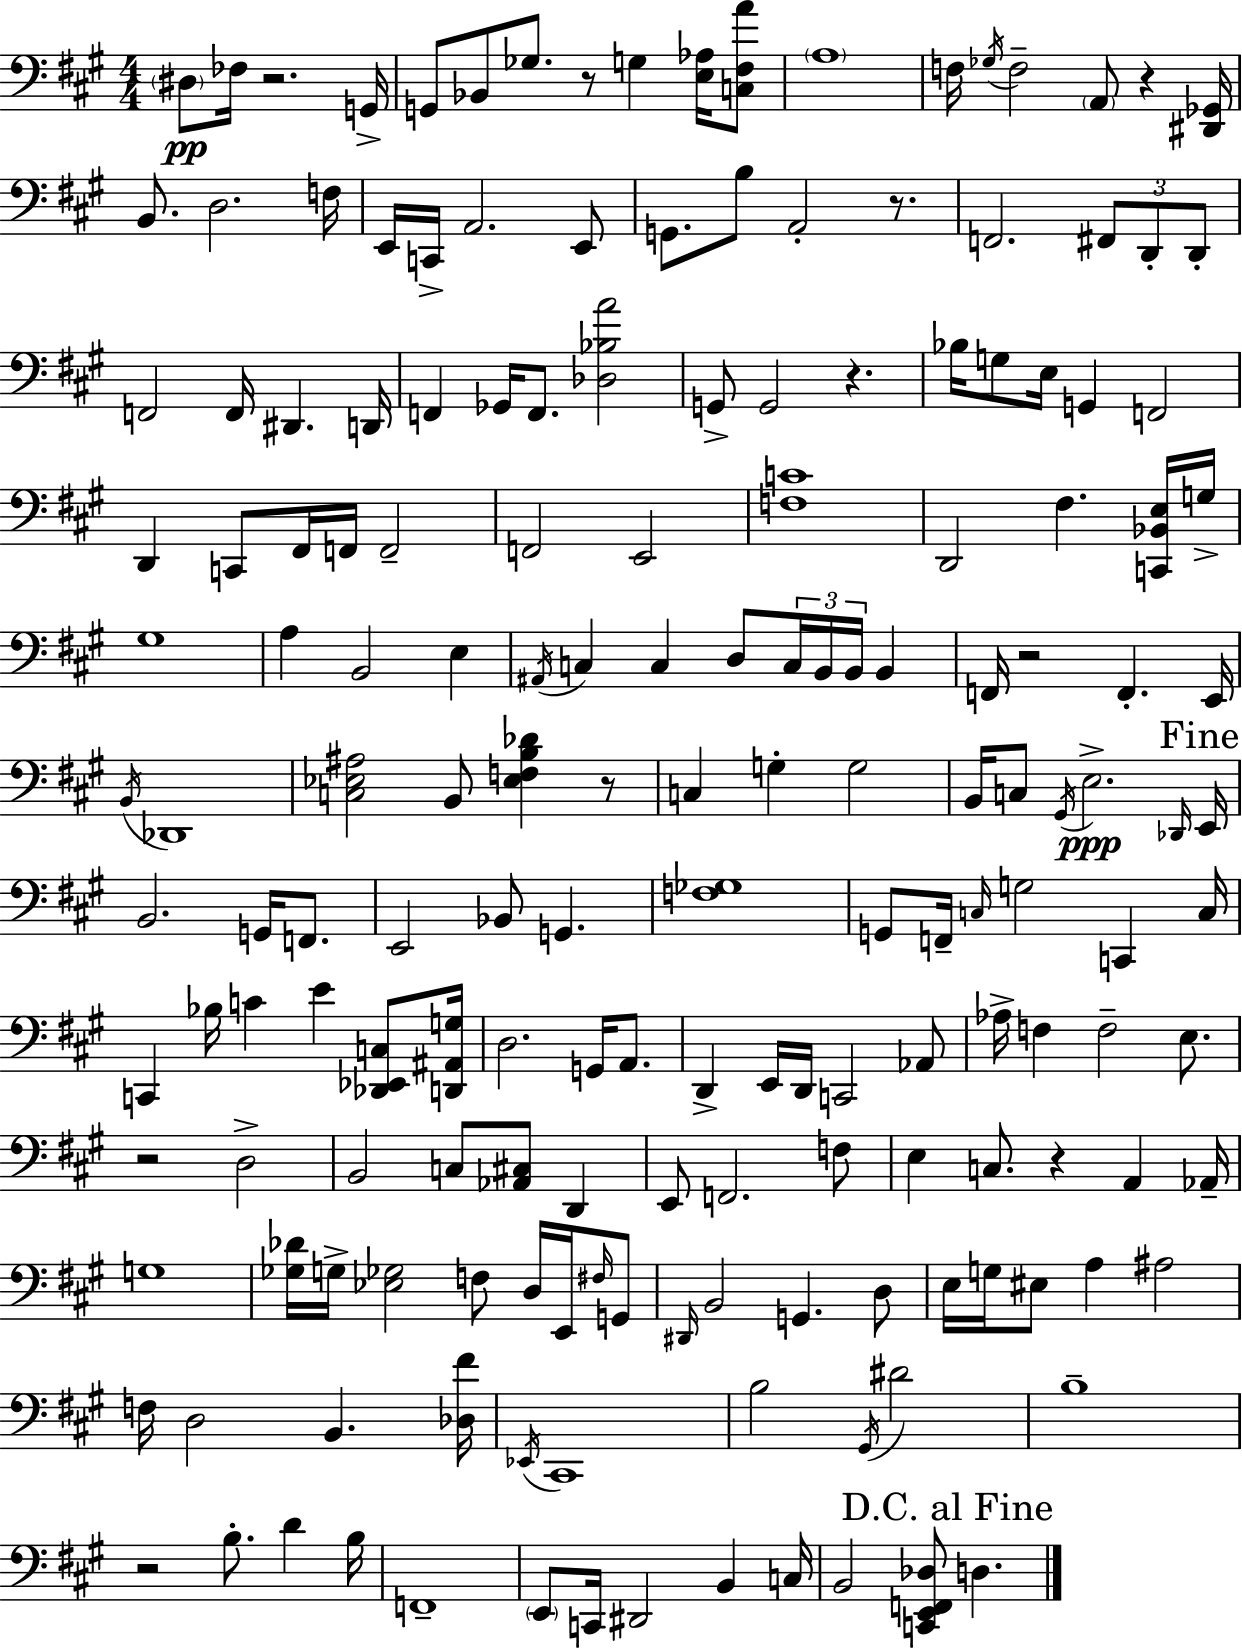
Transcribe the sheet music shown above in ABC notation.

X:1
T:
M:4/4
L:1/8
K:A clef=bass
!pp!^D, _F,/2 z6 !accent!=G,,/2 | =G,, _B,, _G,3/2 z =G,2 [E,_A,]/2 [=C,F,=A] | A,8 | =F,/2 {/_G,/2} !tenuto!=F,4 A,, z2 [^D,,_G,,]/2 |
B,,3/2 D,6 =F,/2 | E,,/2 !accent!=C,,/2 A,,6 E,, | =G,,3/2 B, .A,,4 z3/2 | =F,,6 (3^F,, .D,, .D,, |
=F,,4 =F,,/2 ^D,,3 =D,,/2 | =F,,2 _G,,/2 =F,,3/2 [_D,_B,A]4 | !accent!=G,, =G,,4 z3 | _B,/2 =G, E,/2 =G,,2 =F,,4 |
D,,2 =C,, F,,/2 =F,,/2 !tenuto!=F,,4 | =F,,4 E,,4 | [=F,=C]8 | D,,4 F,3 [=C,,_B,,E,]/2 !accent!=G,/2 |
G,8 | A,2 B,,4 E,2 | {/^A,,/2} =C,2 =C,2 D, (3=C,/2 B,,/2 B,,/2 B,,2 | =F,,/2 z4 .=F,,3 E,,/2 |
{/B,,/2} _D,,8 | [=C,_E,^A,]4 B,, [_E,=F,B,_D]2 z | =C,2 .=G,2 =G,4 | B,,/2 =C, {/G,,/2} !ppp!!accent!E,6 {_D,,/2} E,,/2 "^Fine"|
B,,6 =G,,/2 =F,,3/2 | E,,4 _B,, =G,,3 | [=F,_G,]8 | =G,, !tenuto!=F,,/2 {=C,/2} =G,4 =C,,2 =C,/2 |
=C,,2 _B,/2 =C2 E2 [_D,,_E,,=C,] [=D,,^A,,=G,]/2 | D,6 =G,,/2 A,,3/2 | !accent!D,,2 E,,/2 D,,/2 =C,,4 _A,, | !accent!_A,/2 =F,2 !tenuto!=F,4 E,3/2 |
z4 !accent!D,4 | B,,4 =C, [_A,,^C,] D,,2 | E,, =F,,6 =F, | E,2 =C,3/2 z2 A,,2 !tenuto!_A,,/2 |
=G,8 | [_G,_D]/2 !accent!=G,/2 [_E,_G,]4 =F, =D,/2 =E,,/2 {^F,/2} =G,, | {^D,,/2} B,,4 =G,,3 =D, | E,/2 =G,/2 ^E, A,2 ^A,4 |
=F,/2 D,4 B,,3 [_D,^F]/2 | {/_E,,/2} C,,8 | B,4 {/G,,/2} ^D4 | !tenuto!B,8 |
z4 .B,3/2 D2 B,/2 | !tenuto!=F,,8 | E,, =C,,/2 ^D,,4 B,,2 =C,/2 | B,,4 [=C,,E,,=F,,_D,] =D,3 "^D.C. al Fine"|]